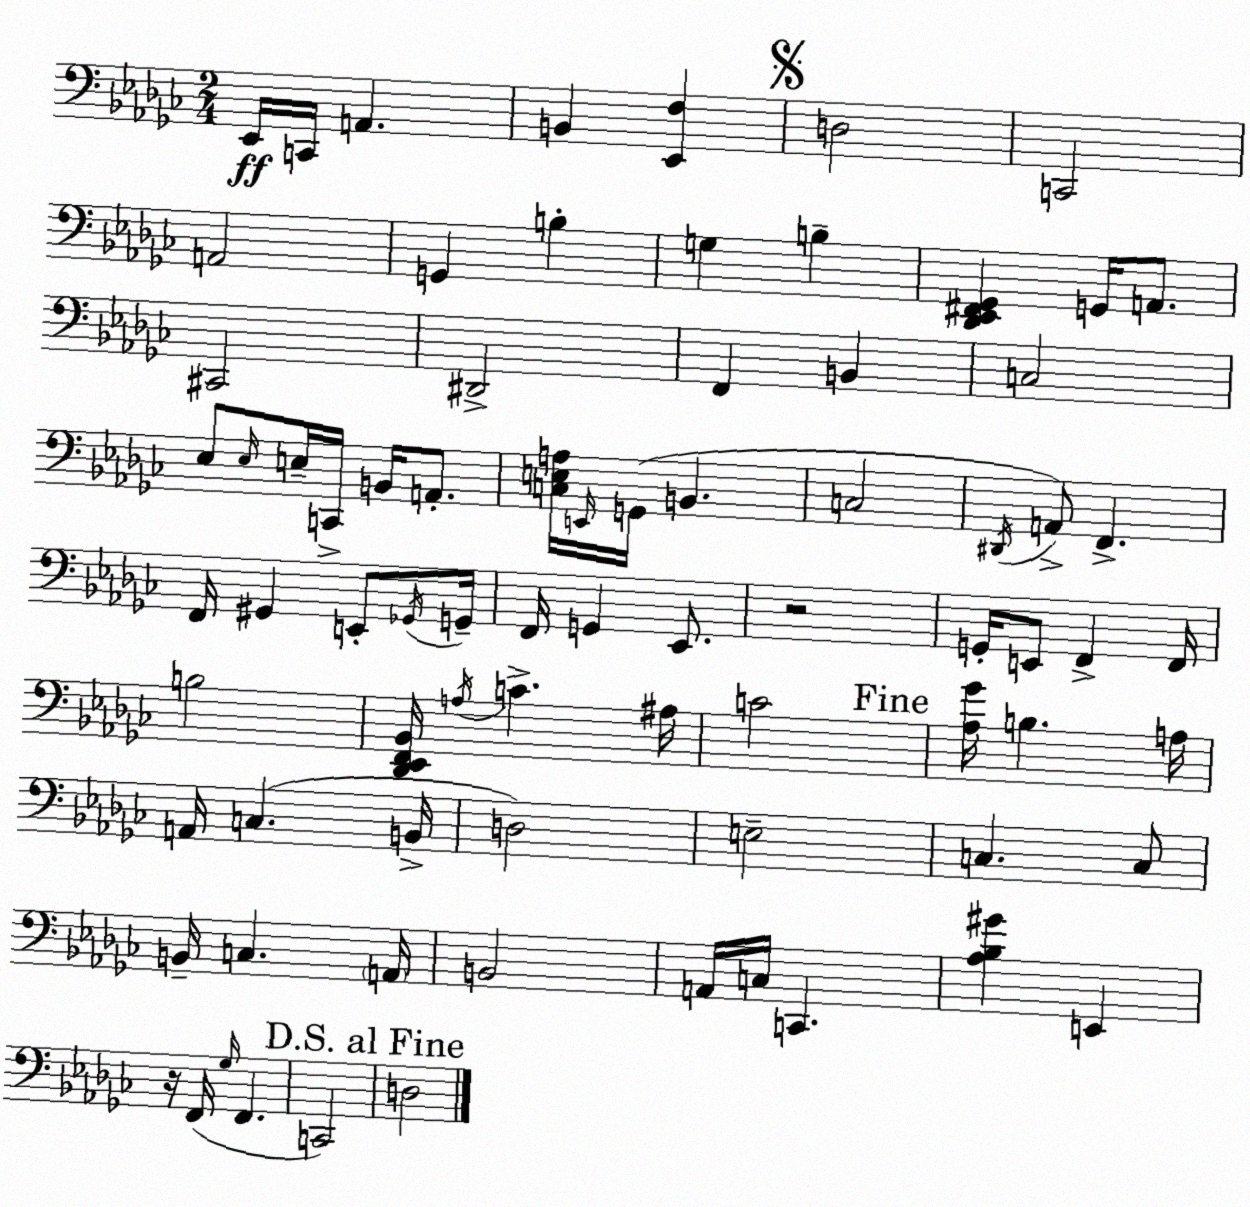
X:1
T:
M:2/4
L:1/8
K:Ebm clef=bass
!ff!E,,/2 =C,,/2 =A,,3 | =B,,2 [E,,F,]2 !segno!| =D,4 | =C,,4 |
=A,,4 | =G,,2 .=B,2 | =G,2 !tenuto!=B,2 | [D,,E,,^F,,G,,]2 =G,,/2 =A,,3/2 |
^C,,4 | !accent!^D,,4 | F,,2 =B,,2 | =C,4 |
E, {E,/2} !tenuto!=E,/2 !accent!=C,,/2 =B,,/2 .=A,,3/2 | [=C,=E,=A,]/2 {=E,,/2} (=G,,/2 =B,,3 | =C,4 | {/^D,,/2} !accent!=A,,) !accent!F,,3 |
F,,/2 ^G,,2 .=E,, {/_G,,/2} !tenuto!=G,,/2 | F,,/2 =G,,2 E,,3/2 | z4 | .=G,,/2 =E,, !accent!F,,2 F,,/2 |
=B,4 | [D,,E,,F,,B,,]/2 {/=A,/2} !accent!=C3 ^A,/2 | =C4 "^Fine"| [A,G]/2 =B,3 =A,/2 |
=A,,/2 (=C,3 !accent!=B,,/2 | =D,4) | !tenuto!=E,4 | =C,3 =C, |
!tenuto!=B,,/2 =C,3 =A,,/2 | =B,,4 | =A,,/2 =C,/2 =C,,3 | [A,B,^G]2 =E,,2 |
z/2 (F,,/2 {G,/2} F,,3 | =C,,4) | =D,4 "^D.S. al Fine"|]